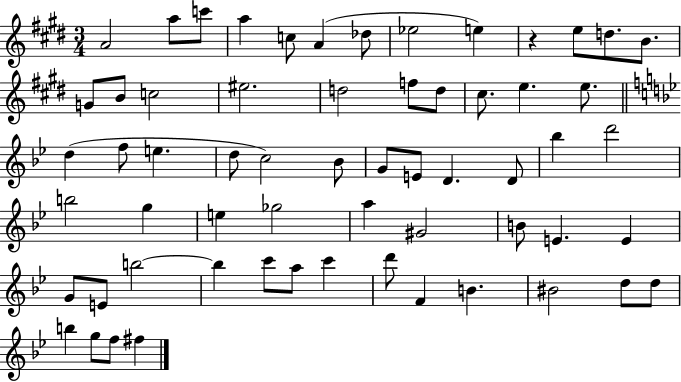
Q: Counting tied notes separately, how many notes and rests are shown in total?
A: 61